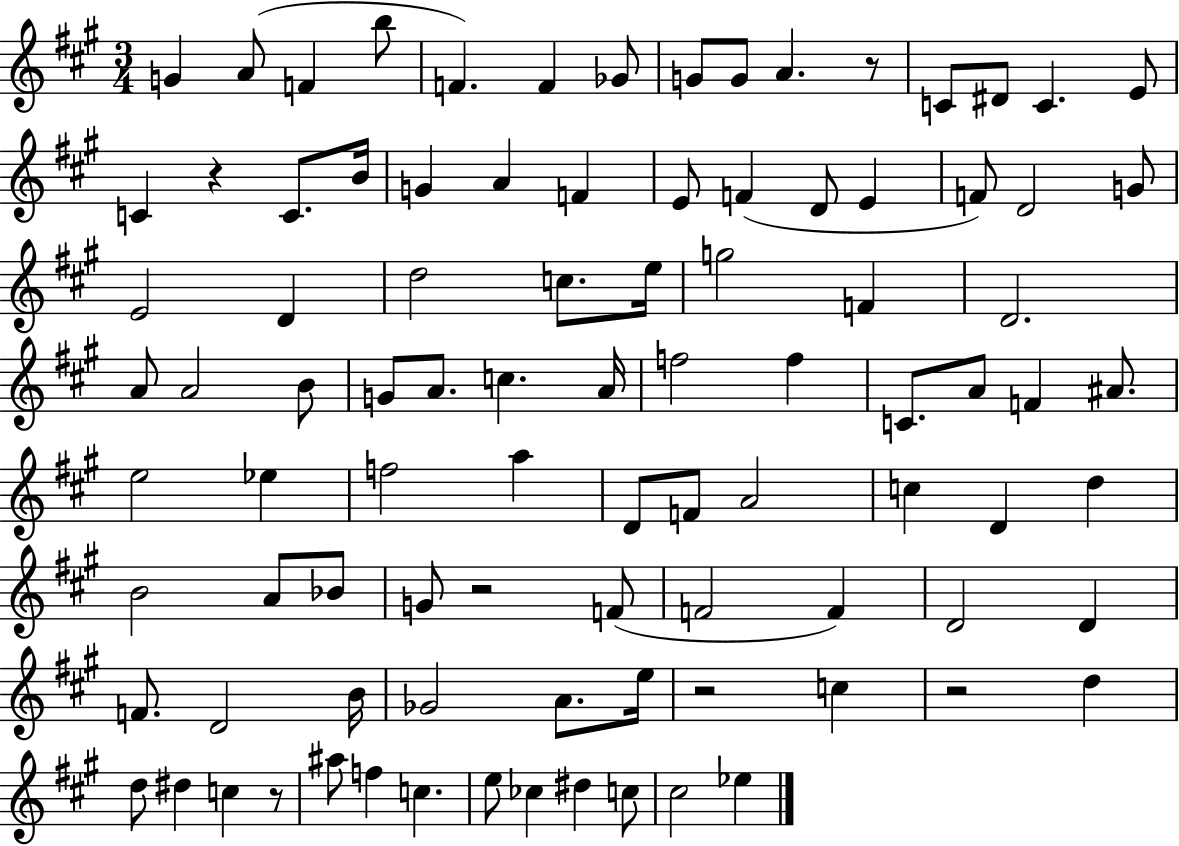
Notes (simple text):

G4/q A4/e F4/q B5/e F4/q. F4/q Gb4/e G4/e G4/e A4/q. R/e C4/e D#4/e C4/q. E4/e C4/q R/q C4/e. B4/s G4/q A4/q F4/q E4/e F4/q D4/e E4/q F4/e D4/h G4/e E4/h D4/q D5/h C5/e. E5/s G5/h F4/q D4/h. A4/e A4/h B4/e G4/e A4/e. C5/q. A4/s F5/h F5/q C4/e. A4/e F4/q A#4/e. E5/h Eb5/q F5/h A5/q D4/e F4/e A4/h C5/q D4/q D5/q B4/h A4/e Bb4/e G4/e R/h F4/e F4/h F4/q D4/h D4/q F4/e. D4/h B4/s Gb4/h A4/e. E5/s R/h C5/q R/h D5/q D5/e D#5/q C5/q R/e A#5/e F5/q C5/q. E5/e Cb5/q D#5/q C5/e C#5/h Eb5/q